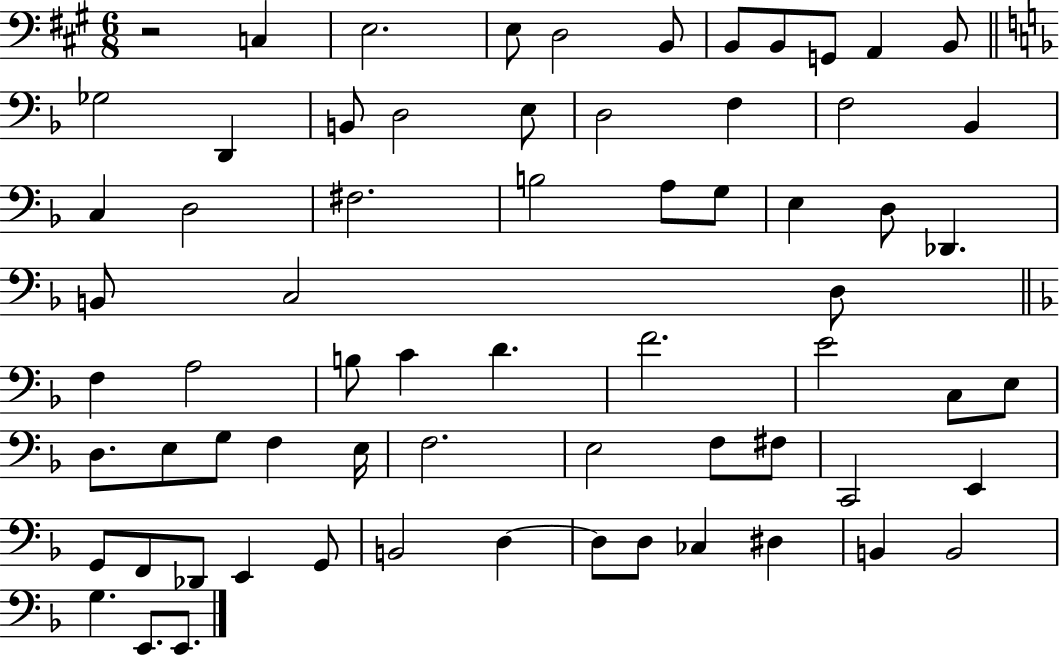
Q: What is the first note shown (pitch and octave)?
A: C3